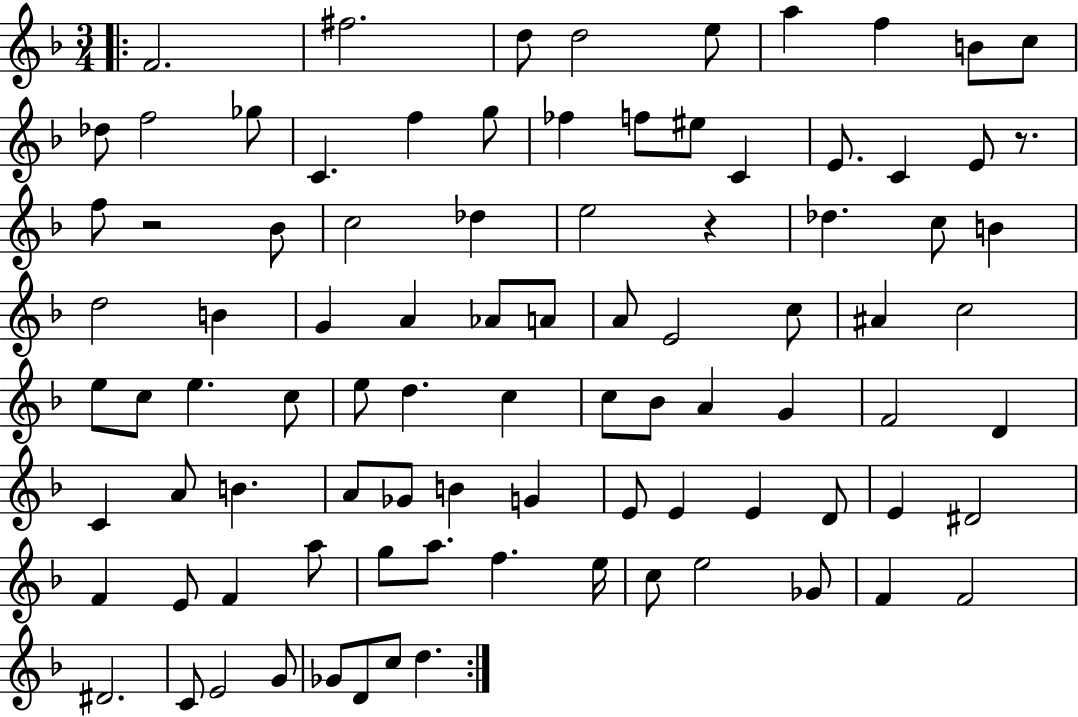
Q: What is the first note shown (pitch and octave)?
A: F4